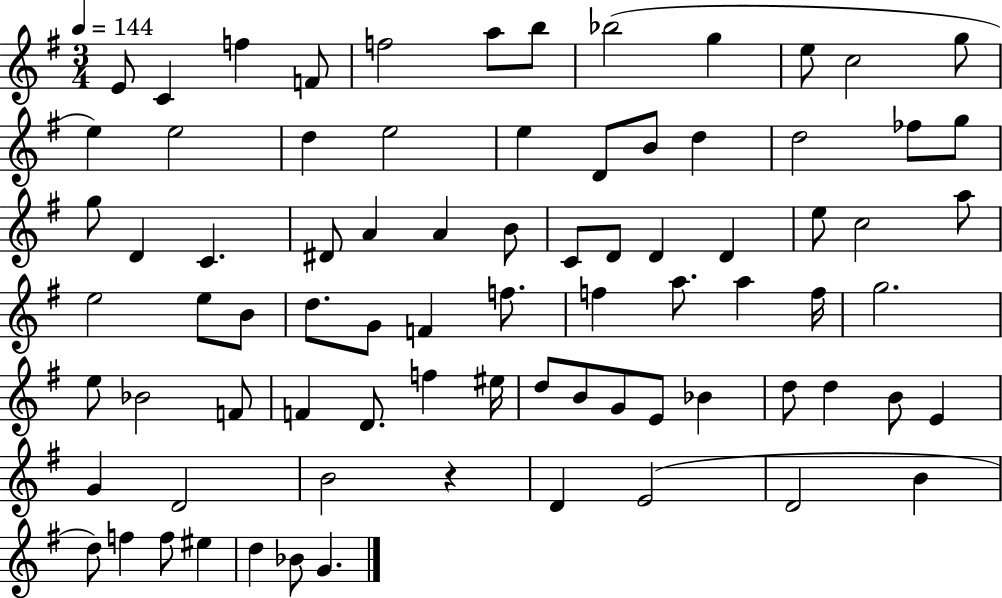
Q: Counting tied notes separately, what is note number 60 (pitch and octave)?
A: E4